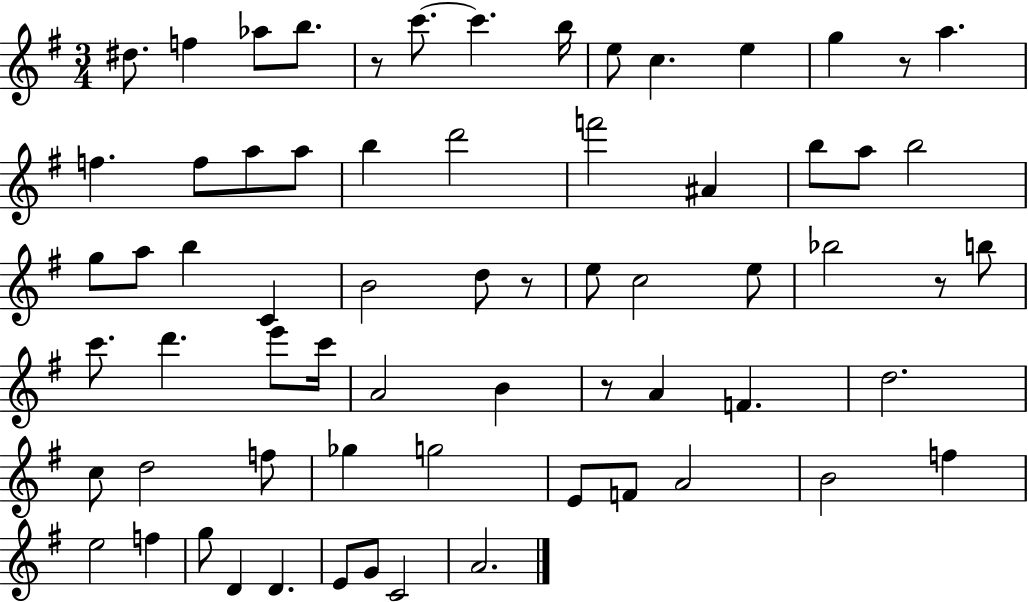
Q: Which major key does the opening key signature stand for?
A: G major